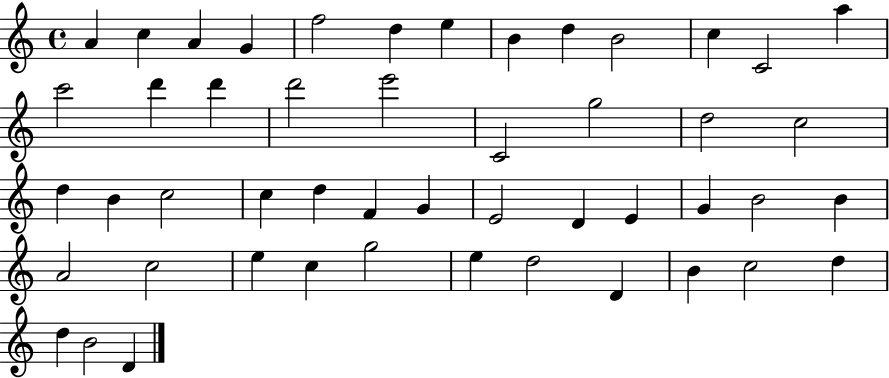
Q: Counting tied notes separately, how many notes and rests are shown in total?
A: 49